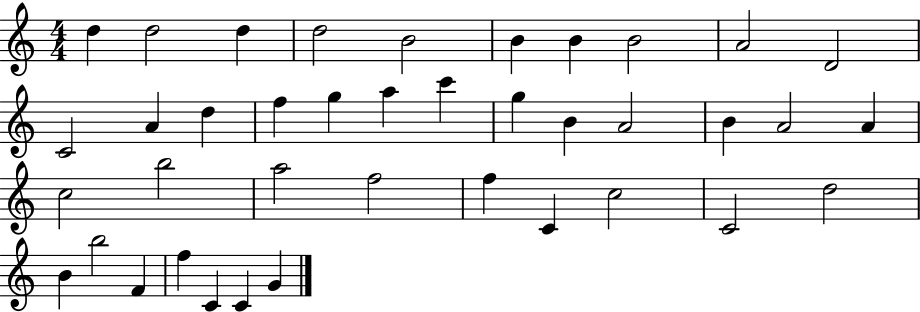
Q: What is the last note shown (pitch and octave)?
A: G4